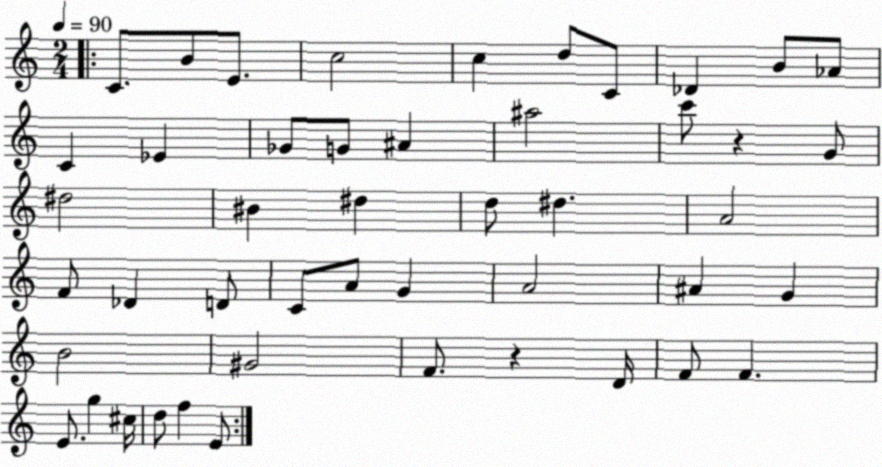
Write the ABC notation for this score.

X:1
T:
M:2/4
L:1/8
Q:1/4=90
K:C
|: C3/2 B E3/2 | c4 | c2 d C | _D2 B _A |
C2 _E2 | _G =G ^A2 | ^a4 | c' z2 G |
^d4 | ^B2 ^d2 | d ^d3 | A4 |
F _D2 =D | C A G2 | A4 | ^A2 G2 |
B4 | ^G4 | F3/2 z2 D/2 | F F3 |
E3/2 g2 ^c/2 | d f2 E :|